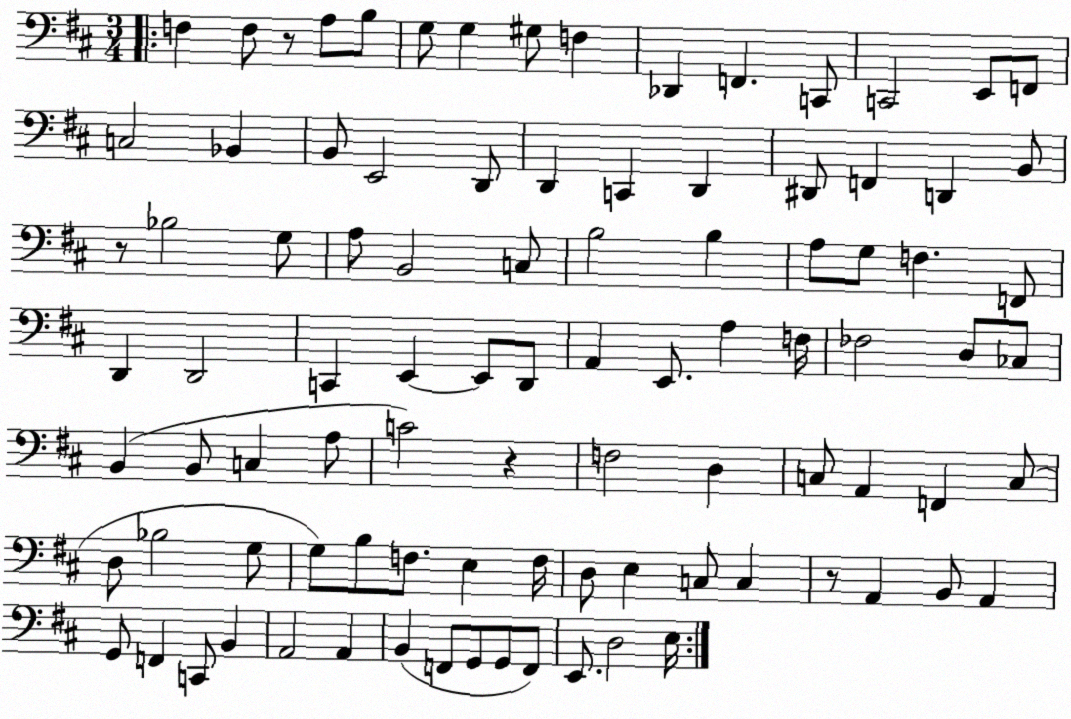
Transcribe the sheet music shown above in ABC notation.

X:1
T:
M:3/4
L:1/8
K:D clef=bass
|: =F,2 =F, z A, B, | G, G,2 ^G, =F,2 | _D,,2 =F,,3 =C,, | =C,,4 E,, =F,, |
=C,4 _B,,2 | B,, E,,4 D,, | D,,2 =C,,2 D,,2 | ^D,, =F,,2 =D,,2 B,, |
z _B,4 G, | A, B,,4 =C, | B,4 B,2 | A, G, =F,3 =F,, |
D,,2 D,,4 | =C,,2 E,,2- E,, D,, | A,,2 E,,3/2 A,2 =F,/2 | _F,4 D, _C, |
(B,,2 B,, =C,2 A, | =C4) z2 | =F,4 D,2 | =C, A,,2 =F,,2 (=C, |
D, _B,4 G, | G,) B, =F,3/2 E,2 =F,/2 | D, E,2 =C, =C,2 | z A,,2 B,, A,,2 |
G,, =F,,2 =C,, B,,2 | A,,4 A,,2 | (B,,2 =F,, G,, G,, =F,,) | E,,3/2 D,4 E,/2 :|